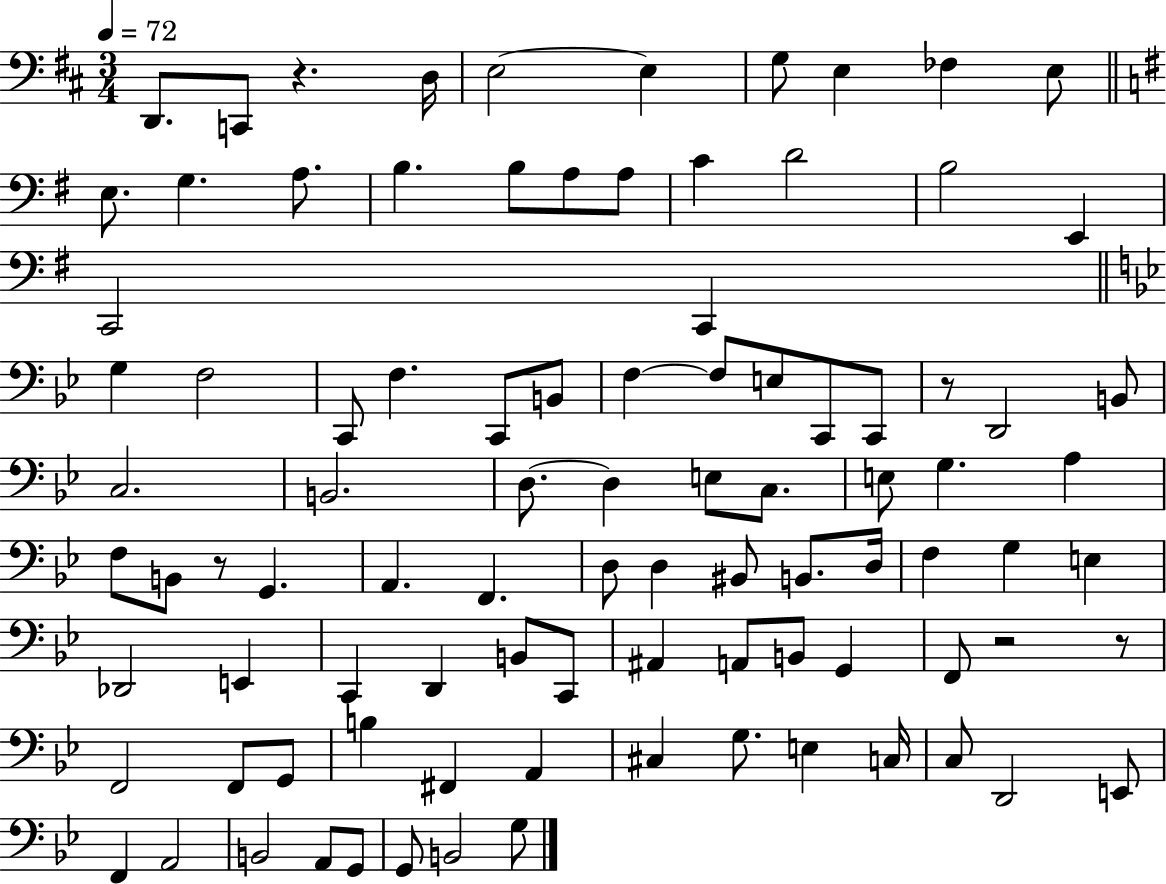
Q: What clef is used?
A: bass